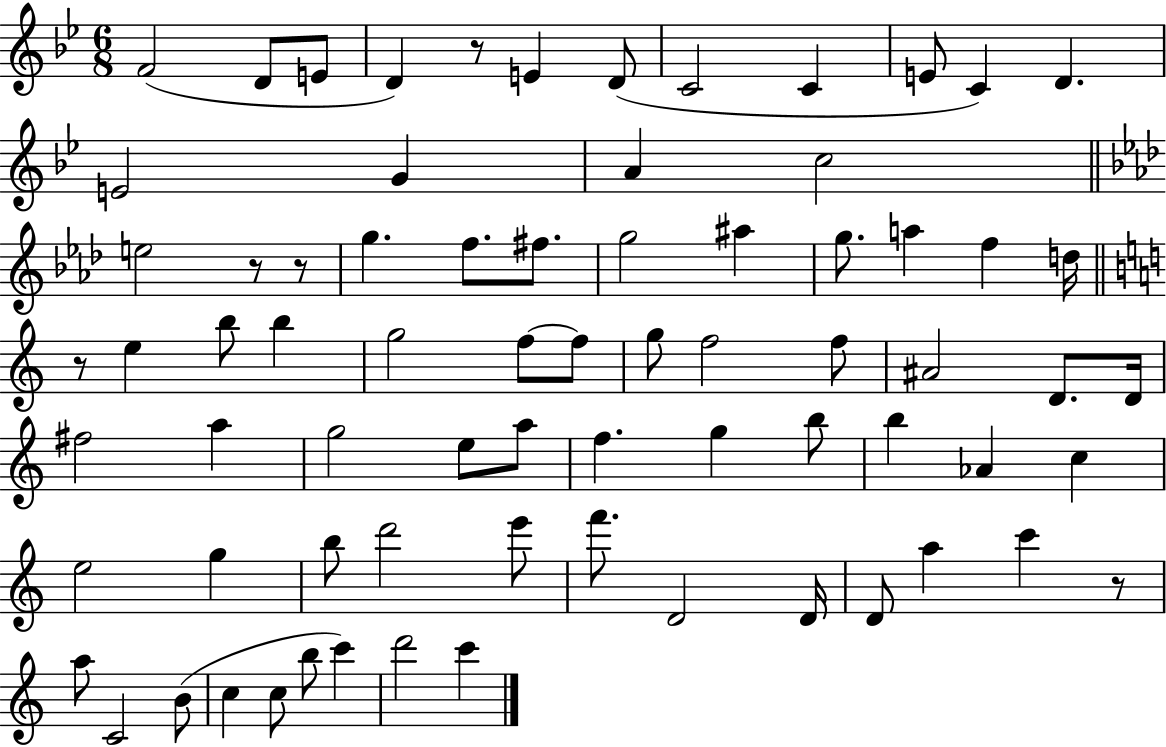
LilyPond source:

{
  \clef treble
  \numericTimeSignature
  \time 6/8
  \key bes \major
  f'2( d'8 e'8 | d'4) r8 e'4 d'8( | c'2 c'4 | e'8 c'4) d'4. | \break e'2 g'4 | a'4 c''2 | \bar "||" \break \key f \minor e''2 r8 r8 | g''4. f''8. fis''8. | g''2 ais''4 | g''8. a''4 f''4 d''16 | \break \bar "||" \break \key c \major r8 e''4 b''8 b''4 | g''2 f''8~ f''8 | g''8 f''2 f''8 | ais'2 d'8. d'16 | \break fis''2 a''4 | g''2 e''8 a''8 | f''4. g''4 b''8 | b''4 aes'4 c''4 | \break e''2 g''4 | b''8 d'''2 e'''8 | f'''8. d'2 d'16 | d'8 a''4 c'''4 r8 | \break a''8 c'2 b'8( | c''4 c''8 b''8 c'''4) | d'''2 c'''4 | \bar "|."
}